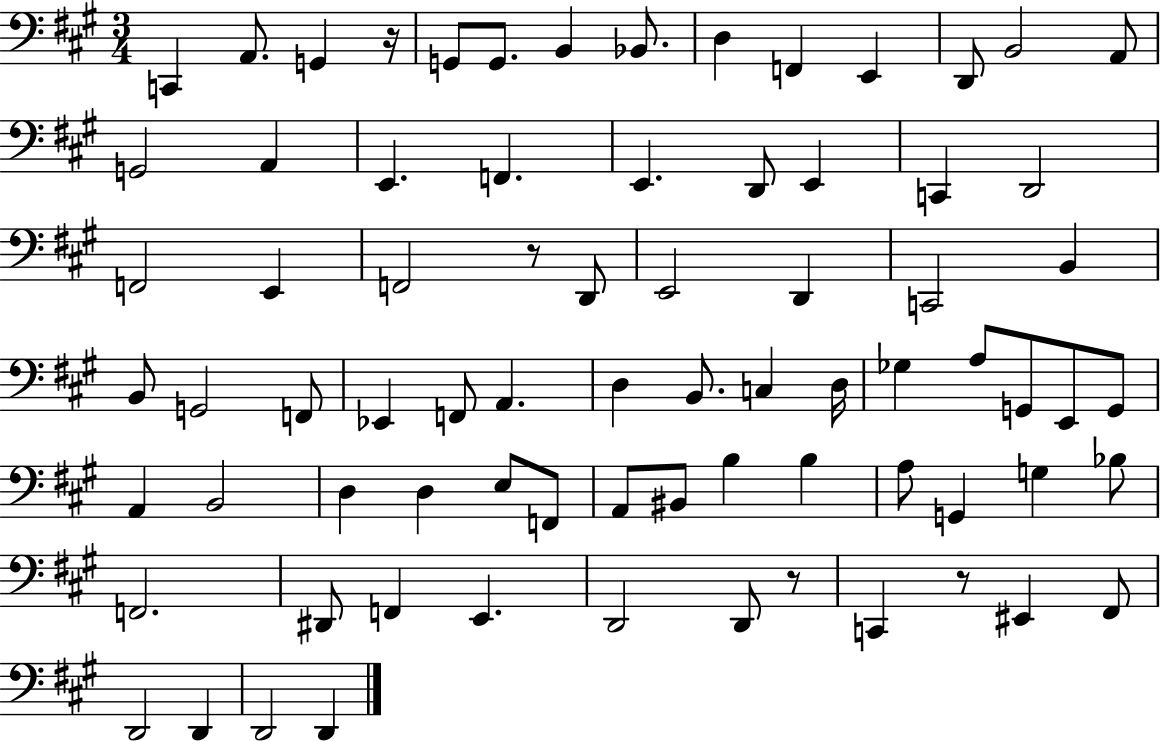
{
  \clef bass
  \numericTimeSignature
  \time 3/4
  \key a \major
  c,4 a,8. g,4 r16 | g,8 g,8. b,4 bes,8. | d4 f,4 e,4 | d,8 b,2 a,8 | \break g,2 a,4 | e,4. f,4. | e,4. d,8 e,4 | c,4 d,2 | \break f,2 e,4 | f,2 r8 d,8 | e,2 d,4 | c,2 b,4 | \break b,8 g,2 f,8 | ees,4 f,8 a,4. | d4 b,8. c4 d16 | ges4 a8 g,8 e,8 g,8 | \break a,4 b,2 | d4 d4 e8 f,8 | a,8 bis,8 b4 b4 | a8 g,4 g4 bes8 | \break f,2. | dis,8 f,4 e,4. | d,2 d,8 r8 | c,4 r8 eis,4 fis,8 | \break d,2 d,4 | d,2 d,4 | \bar "|."
}